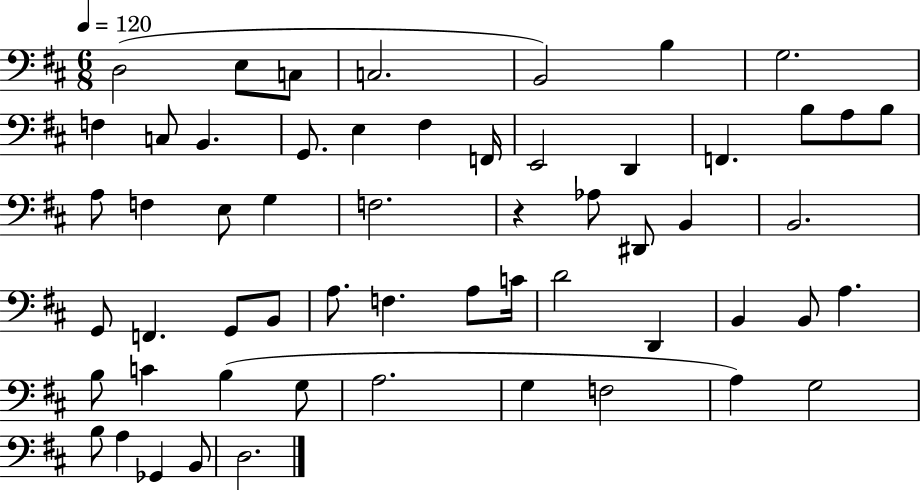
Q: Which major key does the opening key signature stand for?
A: D major